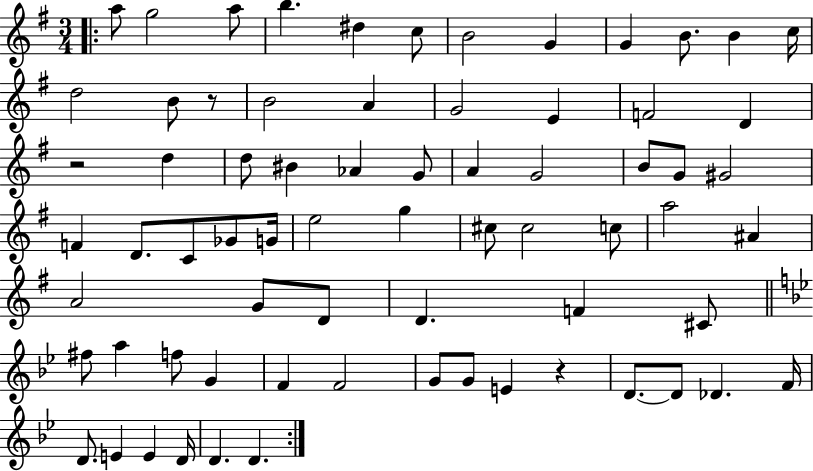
X:1
T:
M:3/4
L:1/8
K:G
|: a g4 a | b3 ^d2 c | B4 G2 | G2 B3/2 B2 c/2 |
d4 B z | B4 A2 | G4 E2 | =F4 D2 |
z4 d2 | d ^B2 _A2 G | A2 G4 | B G ^G4 |
=F2 D3/2 C _G =G/2 | e4 g2 | ^c ^c4 =c | a4 ^A2 |
A4 G D | D3 =F2 ^C ||
K:Bb
^f a2 =f G2 | F2 F4 | G G =E2 z2 | D3/2- D _D3 F/2 |
D3/2 =E2 =E2 D/2 | D3 D3 :|